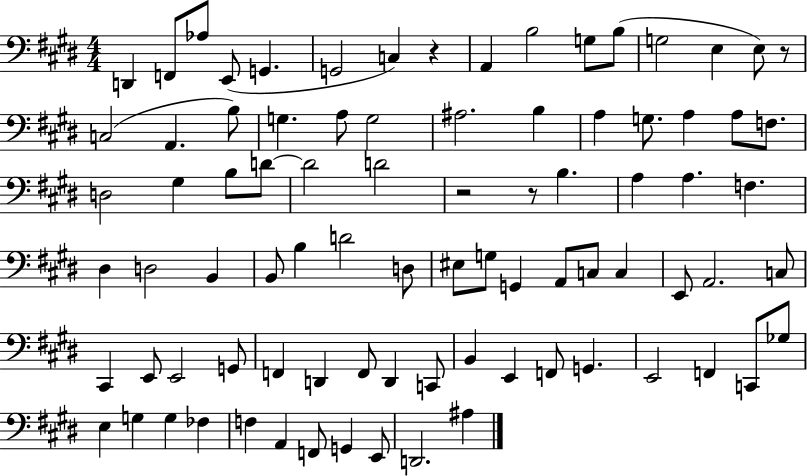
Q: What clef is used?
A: bass